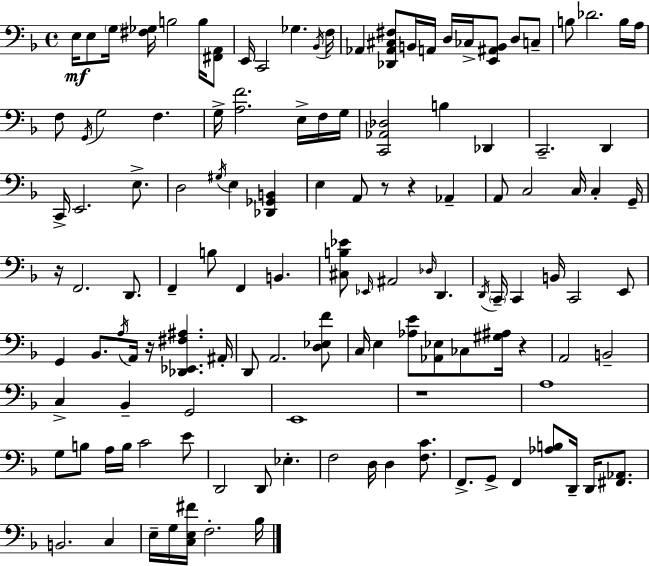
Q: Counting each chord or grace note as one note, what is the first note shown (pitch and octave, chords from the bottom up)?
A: E3